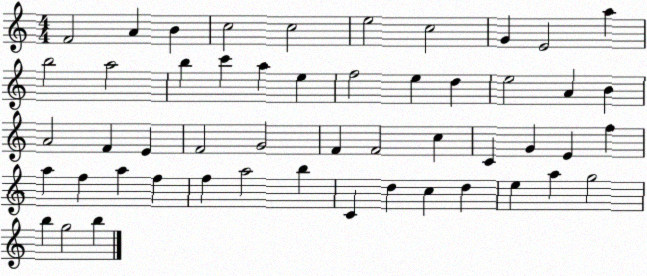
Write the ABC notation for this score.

X:1
T:
M:4/4
L:1/8
K:C
F4 A2 B2 | c4 c4 | e4 c4 | G2 E4 a2 |
b4 a4 | b2 c'2 a2 e2 | f4 e2 d2 | e4 A2 B2 |
A4 F2 E2 | F4 G4 | F2 F4 c2 | C2 G2 E2 f2 |
a2 f2 a2 f2 | f2 a4 b2 | C2 d2 c2 d2 | e2 a2 g4 |
b2 g4 b2 |]